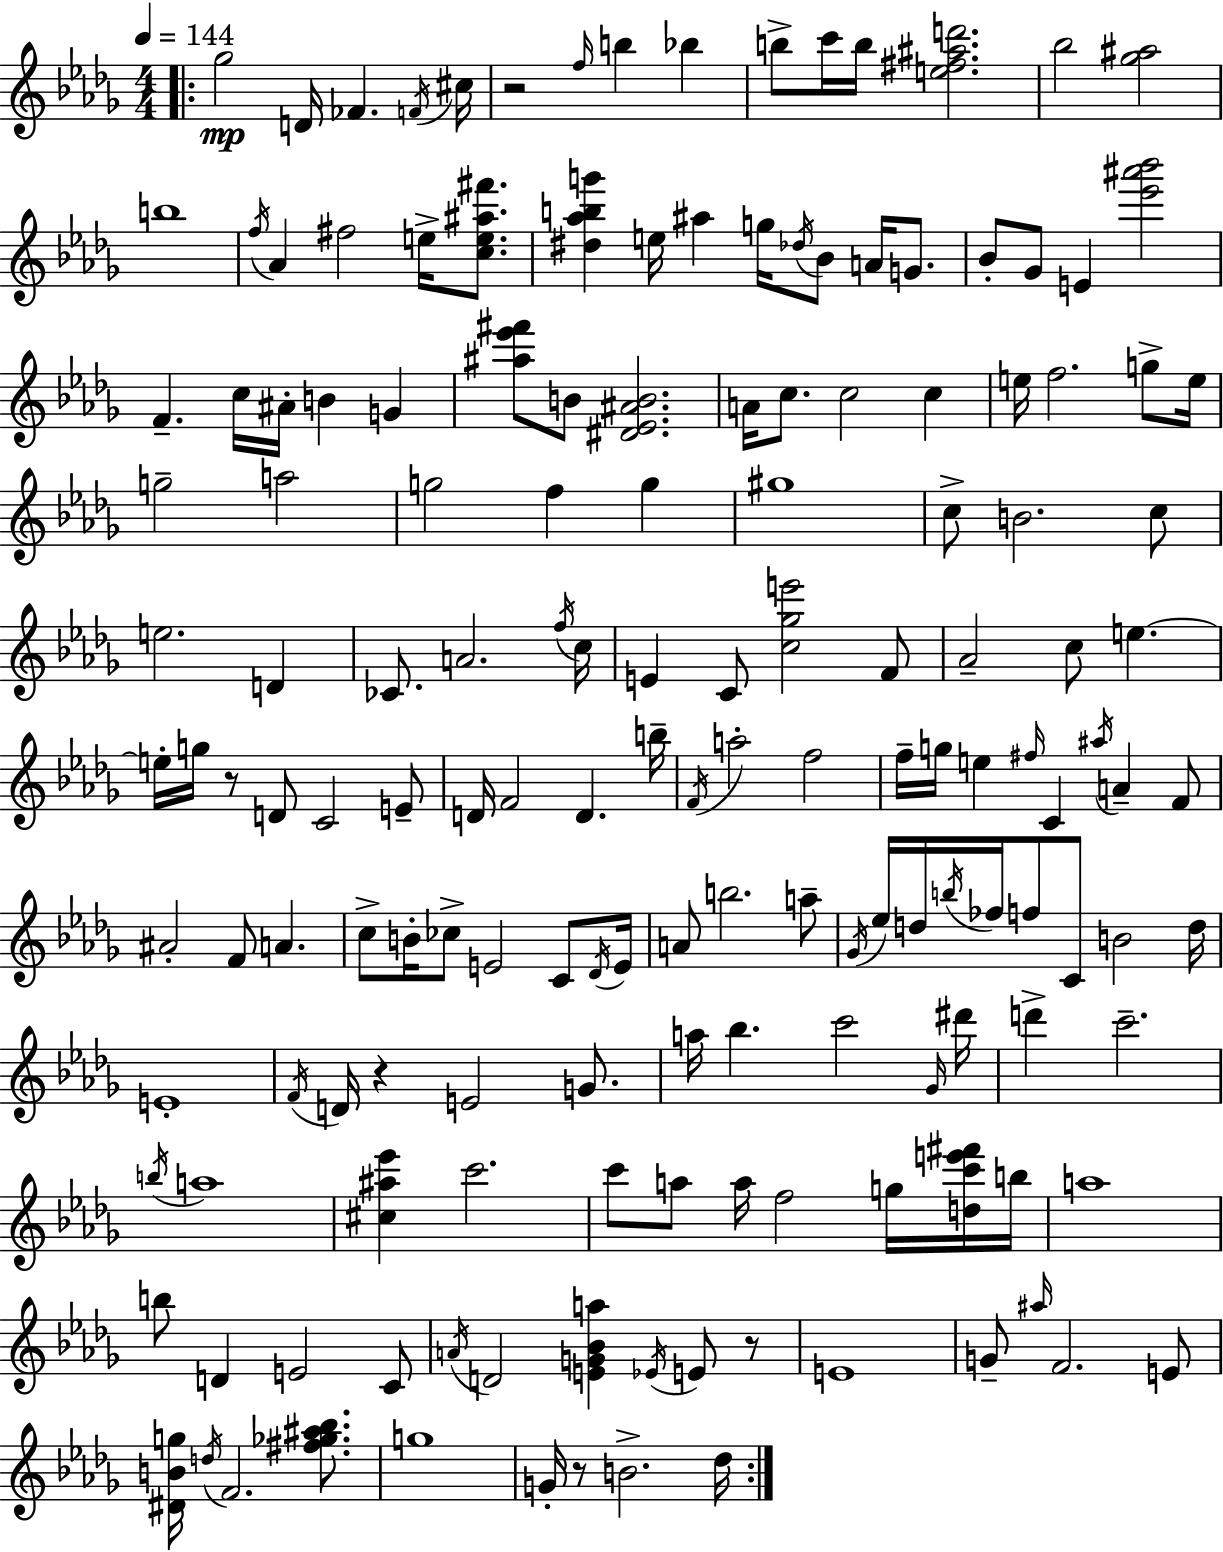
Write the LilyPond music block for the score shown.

{
  \clef treble
  \numericTimeSignature
  \time 4/4
  \key bes \minor
  \tempo 4 = 144
  \repeat volta 2 { \bar ".|:" ges''2\mp d'16 fes'4. \acciaccatura { f'16 } cis''16 | r2 \grace { f''16 } b''4 bes''4 | b''8-> c'''16 b''16 <e'' fis'' ais'' d'''>2. | bes''2 <ges'' ais''>2 | \break b''1 | \acciaccatura { f''16 } aes'4 fis''2 e''16-> <c'' e'' ais'' fis'''>8. | <dis'' aes'' b'' g'''>4 e''16 ais''4 g''16 \acciaccatura { des''16 } bes'8 a'16 g'8. | bes'8-. ges'8 e'4 <ees''' ais''' bes'''>2 | \break f'4.-- c''16 ais'16-. b'4 g'4 | <ais'' ees''' fis'''>8 b'8 <dis' ees' ais' b'>2. | a'16 c''8. c''2 c''4 | e''16 f''2. g''8-> e''16 | \break g''2-- a''2 | g''2 f''4 g''4 | gis''1 | c''8-> b'2. c''8 | \break e''2. d'4 | ces'8. a'2. \acciaccatura { f''16 } c''16 | e'4 c'8 <c'' ges'' e'''>2 f'8 | aes'2-- c''8 e''4.~ | \break e''16-. g''16 r8 d'8 c'2 e'8-- | d'16 f'2 d'4. b''16-- | \acciaccatura { f'16 } a''2-. f''2 | f''16-- g''16 e''4 \grace { fis''16 } c'4 \acciaccatura { ais''16 } a'4-- f'8 | \break ais'2-. f'8 a'4. | c''8-> b'16-. ces''8-> e'2 c'8 \acciaccatura { des'16 } e'16 | a'8 b''2. a''8-- | \acciaccatura { ges'16 } ees''16 d''16 \acciaccatura { b''16 } fes''16 f''8 c'8 b'2 d''16 | \break e'1-. | \acciaccatura { f'16 } d'16 r4 e'2 g'8. | a''16 bes''4. c'''2 \grace { ges'16 } dis'''16 | d'''4-> c'''2.-- | \break \acciaccatura { b''16 } a''1 | <cis'' ais'' ees'''>4 c'''2. | c'''8 a''8 a''16 f''2 g''16 <d'' c''' e''' fis'''>16 b''16 | a''1 | \break b''8 d'4 e'2 c'8 | \acciaccatura { a'16 } d'2 <e' g' bes' a''>4 \acciaccatura { ees'16 } e'8 r8 | e'1 | g'8-- \grace { ais''16 } f'2. e'8 | \break <dis' b' g''>16 \acciaccatura { d''16 } f'2. <fis'' ges'' ais'' bes''>8. | g''1 | g'16-. r8 b'2.-> des''16 | }
}